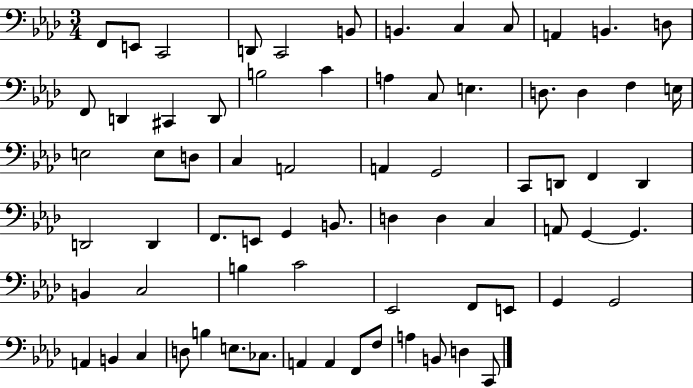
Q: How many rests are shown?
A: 0